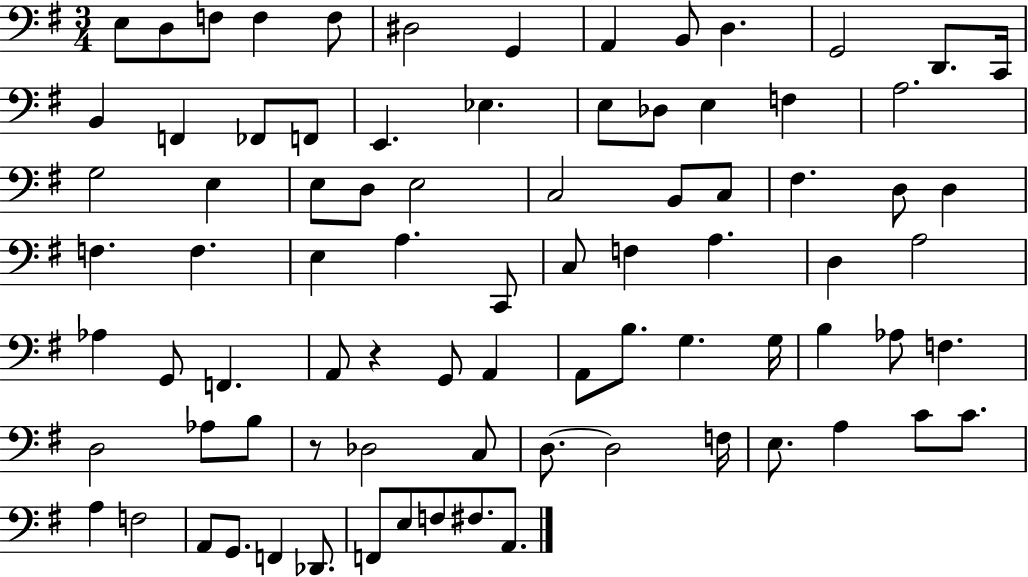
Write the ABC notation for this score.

X:1
T:
M:3/4
L:1/8
K:G clef=bass
E, D, =F, =F,2 =F, | ^D,4 G,,2 | A,,2 B,, D,3 | G,,4 D,,3/2 C,,/2 |
B,,2 =F,,2 _F,, =F,, | E,,3 _E,3 | E, _D, E,2 =F,2 | A,6 |
G,4 E,2 | E, D, E,4 | C,4 B,, C, | F,3 D, D,2 |
=F,3 =F,3 | E,2 A,3 C,, | C, =F,2 A,3 | D,2 A,4 |
_A,2 G,, =F,,3 | A,, z2 G,, A,,2 | A,, B,3/2 G,3 G,/2 | B,2 _A, =F,3 |
D,4 _A, B, | z _D,4 C, | D,3/2- D,4 =F,/2 | E,3/2 A,2 C C3/2 |
A,2 =F,4 | A,, G,,3/2 =F,,2 _D,,3/2 | =F,, E, =F, ^F,3/2 A,,3/2 |]